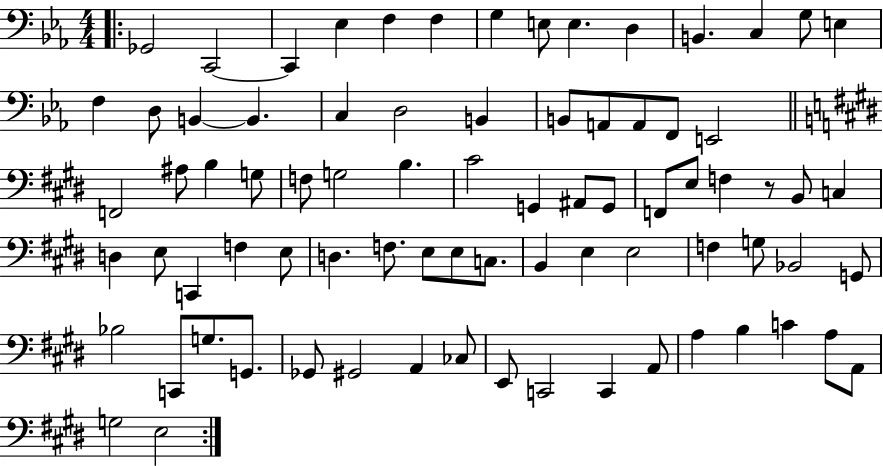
{
  \clef bass
  \numericTimeSignature
  \time 4/4
  \key ees \major
  \repeat volta 2 { \bar ".|:" ges,2 c,2~ | c,4 ees4 f4 f4 | g4 e8 e4. d4 | b,4. c4 g8 e4 | \break f4 d8 b,4~ b,4. | c4 d2 b,4 | b,8 a,8 a,8 f,8 e,2 | \bar "||" \break \key e \major f,2 ais8 b4 g8 | f8 g2 b4. | cis'2 g,4 ais,8 g,8 | f,8 e8 f4 r8 b,8 c4 | \break d4 e8 c,4 f4 e8 | d4. f8. e8 e8 c8. | b,4 e4 e2 | f4 g8 bes,2 g,8 | \break bes2 c,8 g8. g,8. | ges,8 gis,2 a,4 ces8 | e,8 c,2 c,4 a,8 | a4 b4 c'4 a8 a,8 | \break g2 e2 | }
}